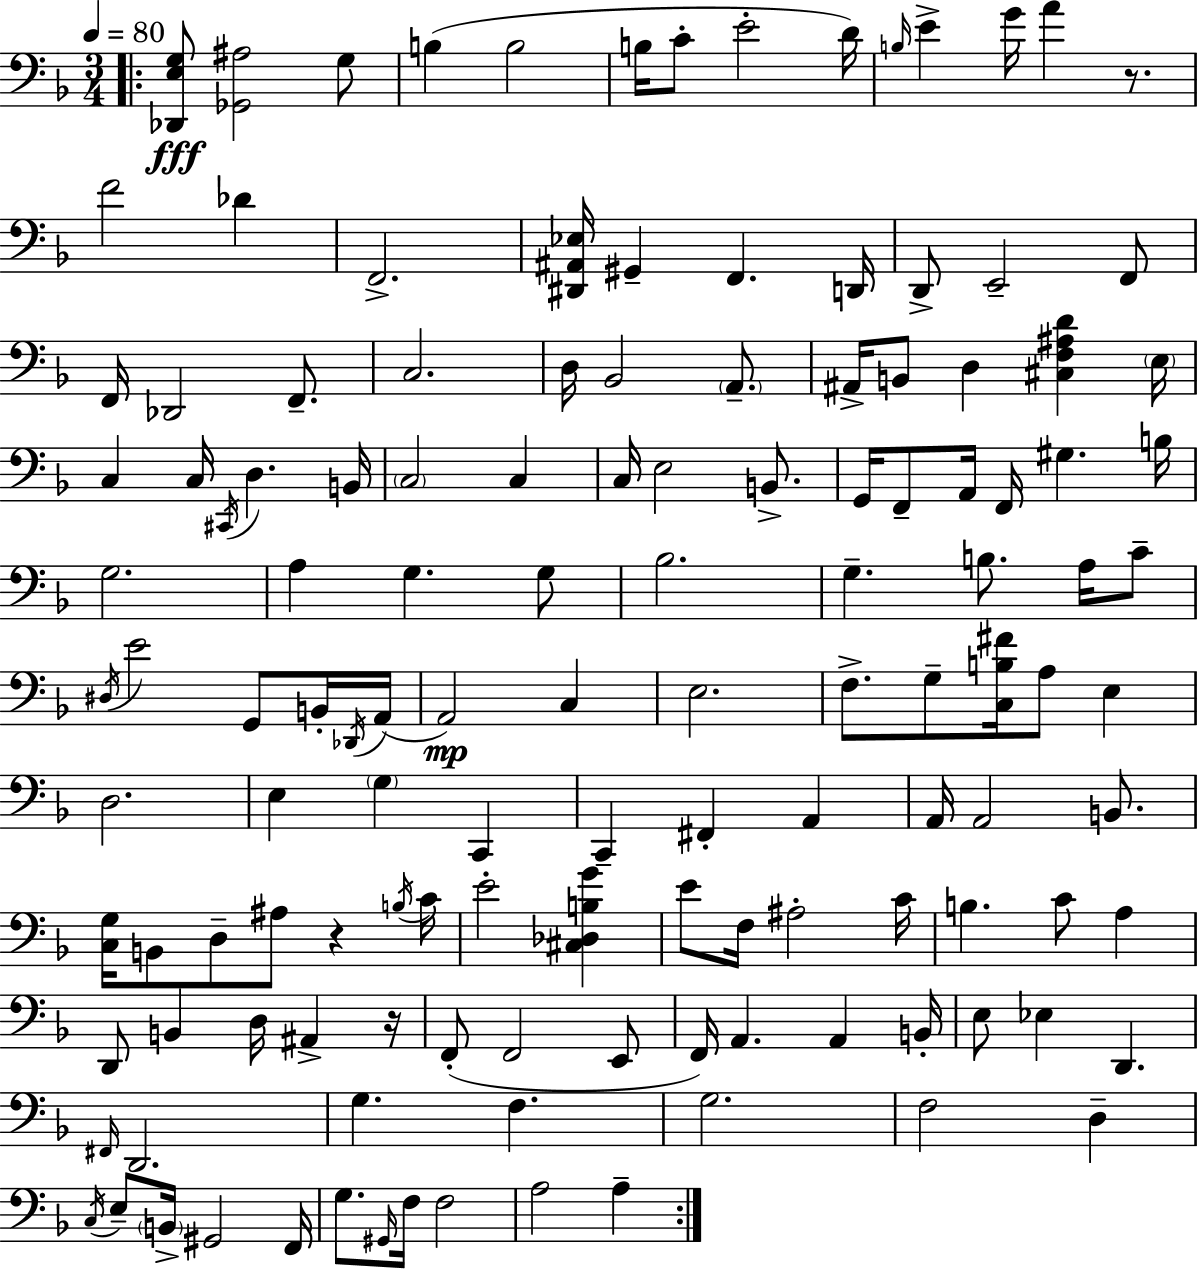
{
  \clef bass
  \numericTimeSignature
  \time 3/4
  \key f \major
  \tempo 4 = 80
  \repeat volta 2 { \bar ".|:" <des, e g>8\fff <ges, ais>2 g8 | b4( b2 | b16 c'8-. e'2-. d'16) | \grace { b16 } e'4-> g'16 a'4 r8. | \break f'2 des'4 | f,2.-> | <dis, ais, ees>16 gis,4-- f,4. d,16 | d,8-> e,2-- f,8 | \break f,16 des,2 f,8.-- | c2. | d16 bes,2 \parenthesize a,8.-- | ais,16-> b,8 d4 <cis f ais d'>4 \parenthesize e16 | \break c4 c16 \acciaccatura { cis,16 } d4. b,16 | \parenthesize c2 c4 | c16 e2 b,8.-> | g,16 f,8-- a,16 f,16 gis4. b16 | \break g2. | a4 g4. g8 | bes2. | g4.-- b8. a16 c'8-- | \break \acciaccatura { dis16 } e'2 g,8 b,16-. \acciaccatura { des,16 }( a,16 | a,2\mp) c4 | e2. | f8.-> g8-- <c b fis'>16 a8 e4 | \break d2. | e4 \parenthesize g4 c,4 | c,4-- fis,4-. a,4 | a,16 a,2 b,8. | \break <c g>16 b,8 d8-- ais8 r4 \acciaccatura { b16 } c'16 | e'2-. <cis des b g'>4 | e'8 f16 ais2-. c'16 | b4. c'8 a4 | \break d,8 b,4 d16 ais,4-> r16 | f,8-.( f,2 e,8 | f,16) a,4. a,4 b,16-. | e8 ees4 d,4. | \break \grace { fis,16 } d,2. | g4. f4. | g2. | f2 d4-- | \break \acciaccatura { c16 } e8-- \parenthesize b,16-> gis,2 f,16 | g8. \grace { gis,16 } f16 f2 | a2 a4-- | }
}